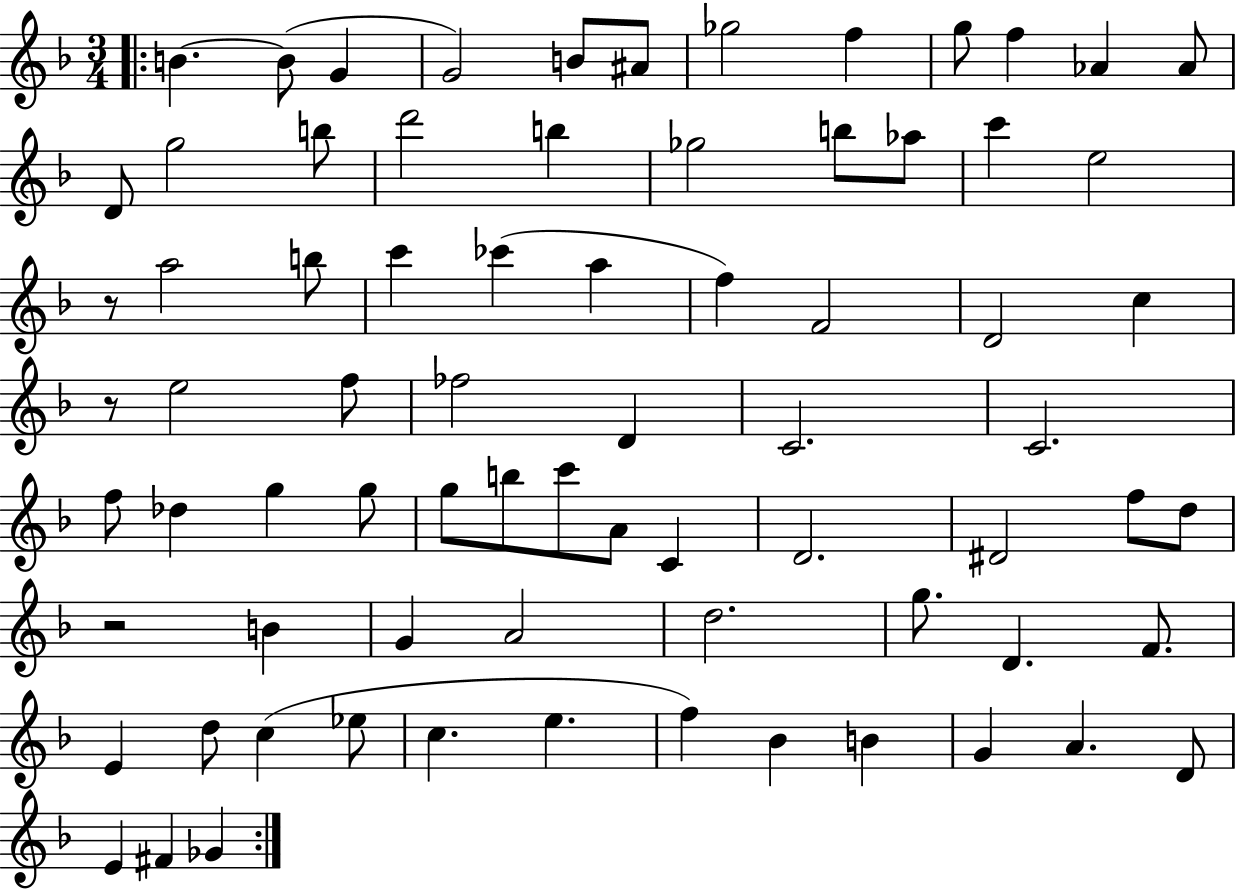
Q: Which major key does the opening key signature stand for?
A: F major